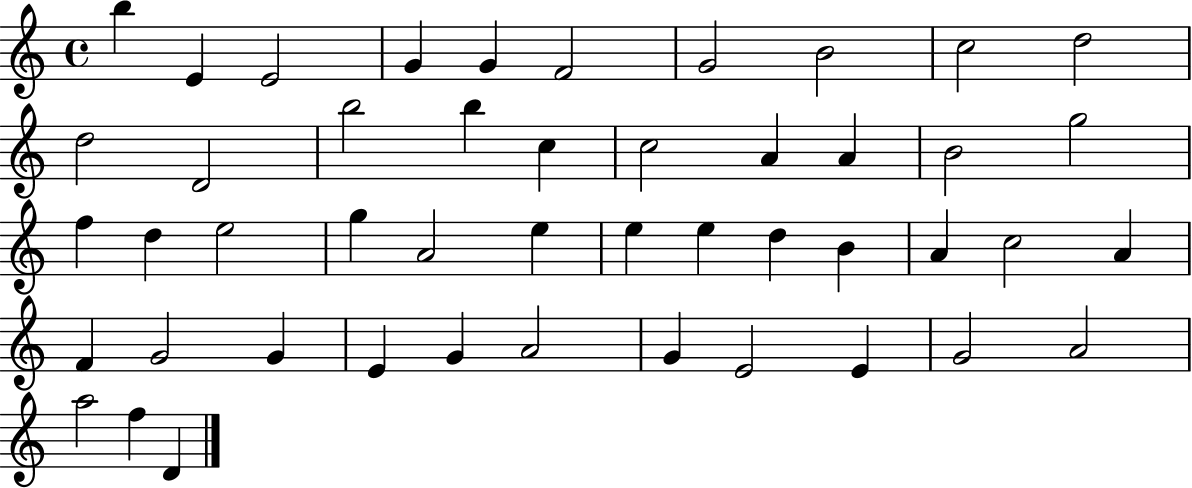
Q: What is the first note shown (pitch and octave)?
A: B5